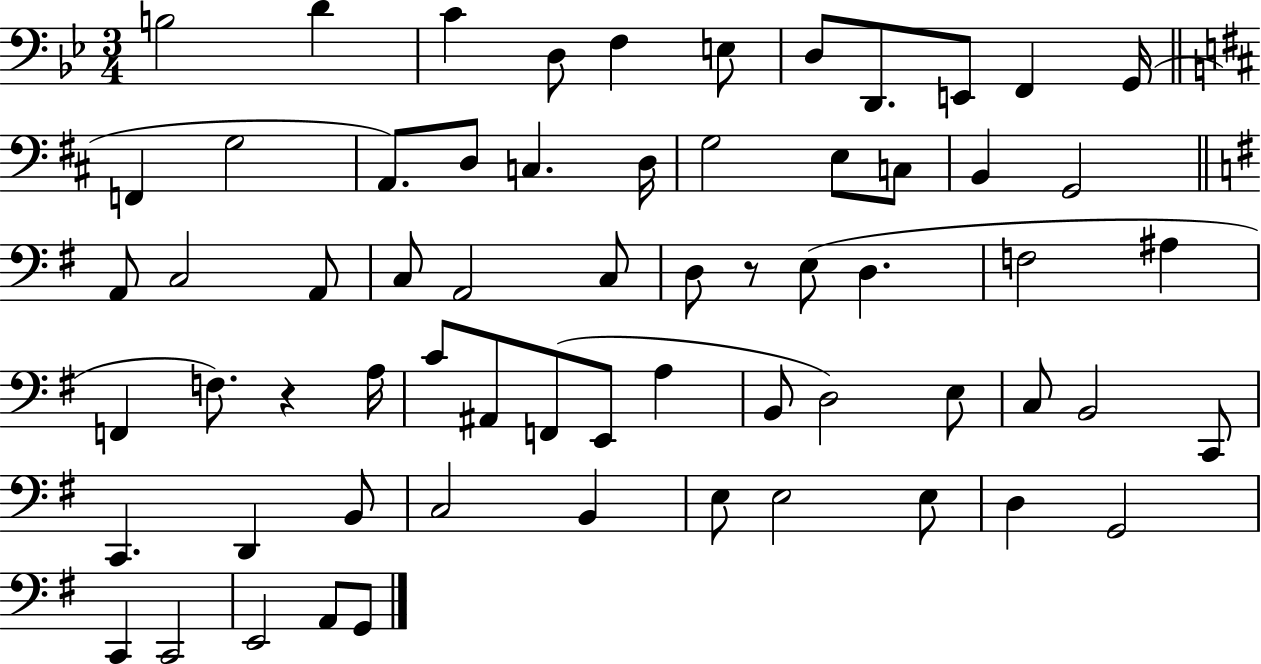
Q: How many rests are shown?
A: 2